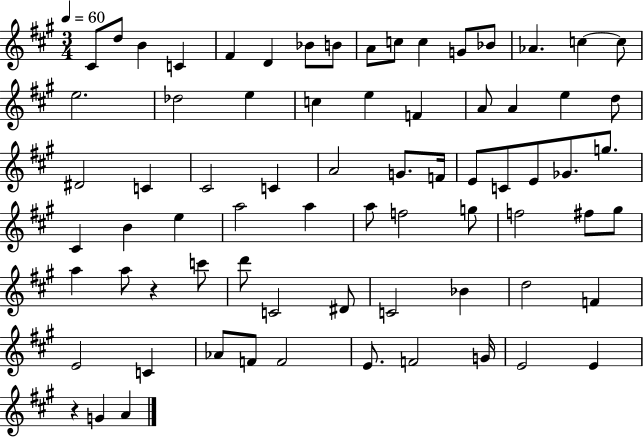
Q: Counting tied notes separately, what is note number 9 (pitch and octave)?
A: A4